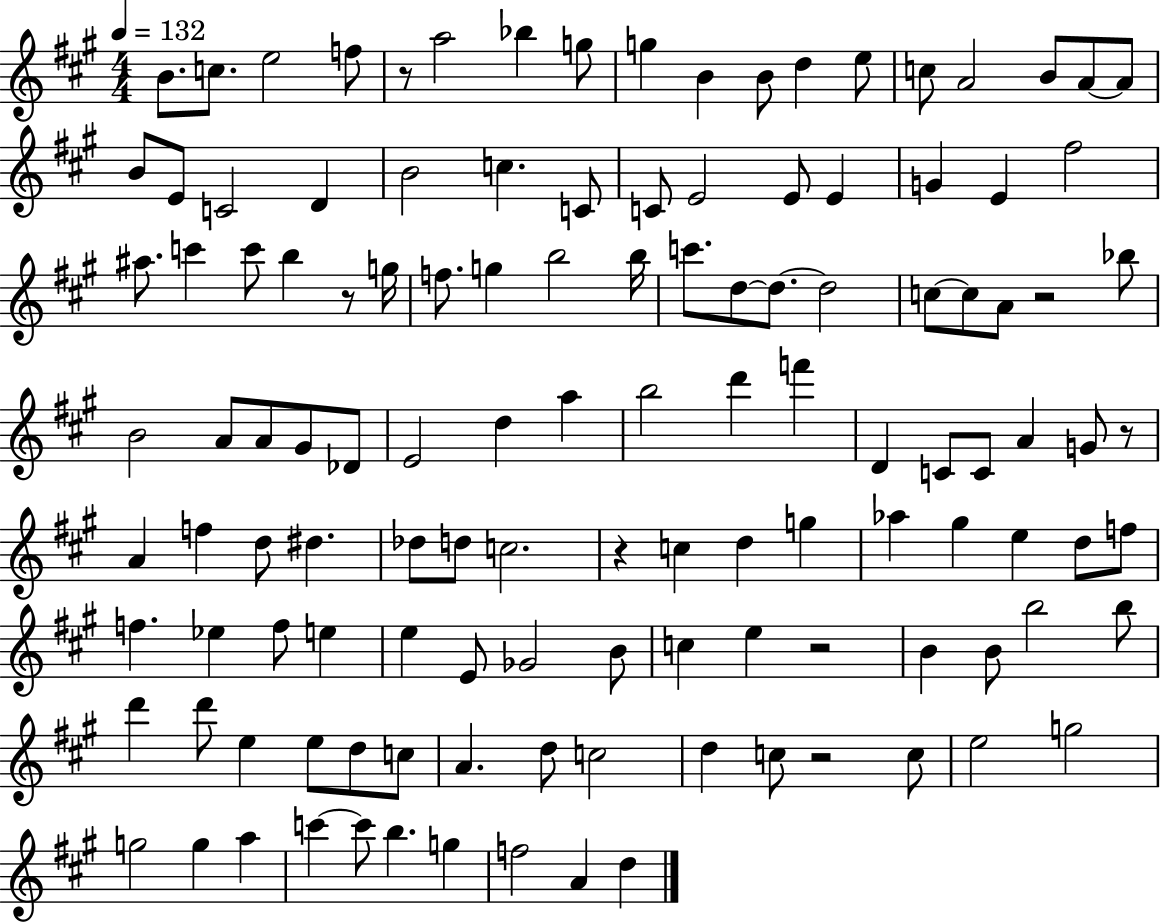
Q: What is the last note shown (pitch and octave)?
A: D5